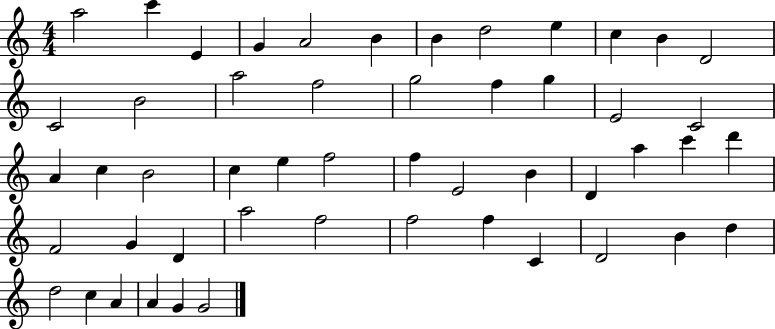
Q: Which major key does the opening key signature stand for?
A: C major